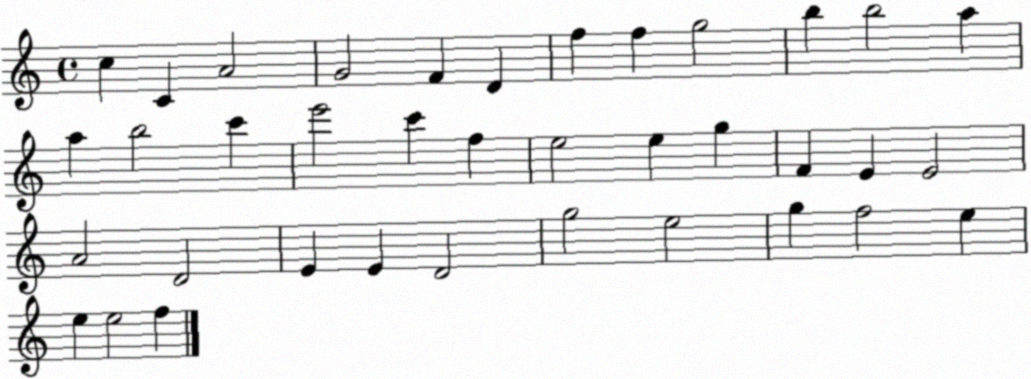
X:1
T:
M:C
L:1/8
K:C
c2 C2 A4 | G4 F2 D2 | f2 f2 g4 | b2 b4 a2 |
a2 b4 c'2 | e'4 c'2 f2 | e4 e2 g2 | F2 E2 E4 |
A4 D4 | E2 E2 D4 | g4 e4 | g2 f4 e2 |
e2 e4 f2 |]